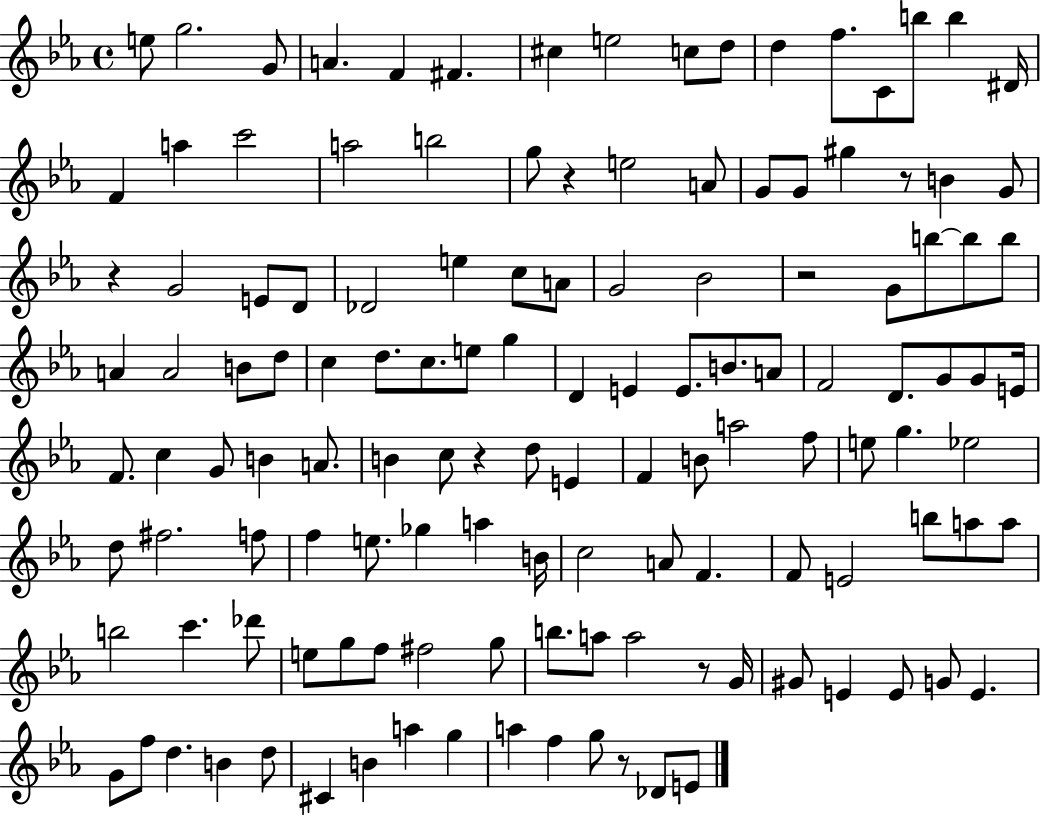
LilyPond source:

{
  \clef treble
  \time 4/4
  \defaultTimeSignature
  \key ees \major
  e''8 g''2. g'8 | a'4. f'4 fis'4. | cis''4 e''2 c''8 d''8 | d''4 f''8. c'8 b''8 b''4 dis'16 | \break f'4 a''4 c'''2 | a''2 b''2 | g''8 r4 e''2 a'8 | g'8 g'8 gis''4 r8 b'4 g'8 | \break r4 g'2 e'8 d'8 | des'2 e''4 c''8 a'8 | g'2 bes'2 | r2 g'8 b''8~ b''8 b''8 | \break a'4 a'2 b'8 d''8 | c''4 d''8. c''8. e''8 g''4 | d'4 e'4 e'8. b'8. a'8 | f'2 d'8. g'8 g'8 e'16 | \break f'8. c''4 g'8 b'4 a'8. | b'4 c''8 r4 d''8 e'4 | f'4 b'8 a''2 f''8 | e''8 g''4. ees''2 | \break d''8 fis''2. f''8 | f''4 e''8. ges''4 a''4 b'16 | c''2 a'8 f'4. | f'8 e'2 b''8 a''8 a''8 | \break b''2 c'''4. des'''8 | e''8 g''8 f''8 fis''2 g''8 | b''8. a''8 a''2 r8 g'16 | gis'8 e'4 e'8 g'8 e'4. | \break g'8 f''8 d''4. b'4 d''8 | cis'4 b'4 a''4 g''4 | a''4 f''4 g''8 r8 des'8 e'8 | \bar "|."
}